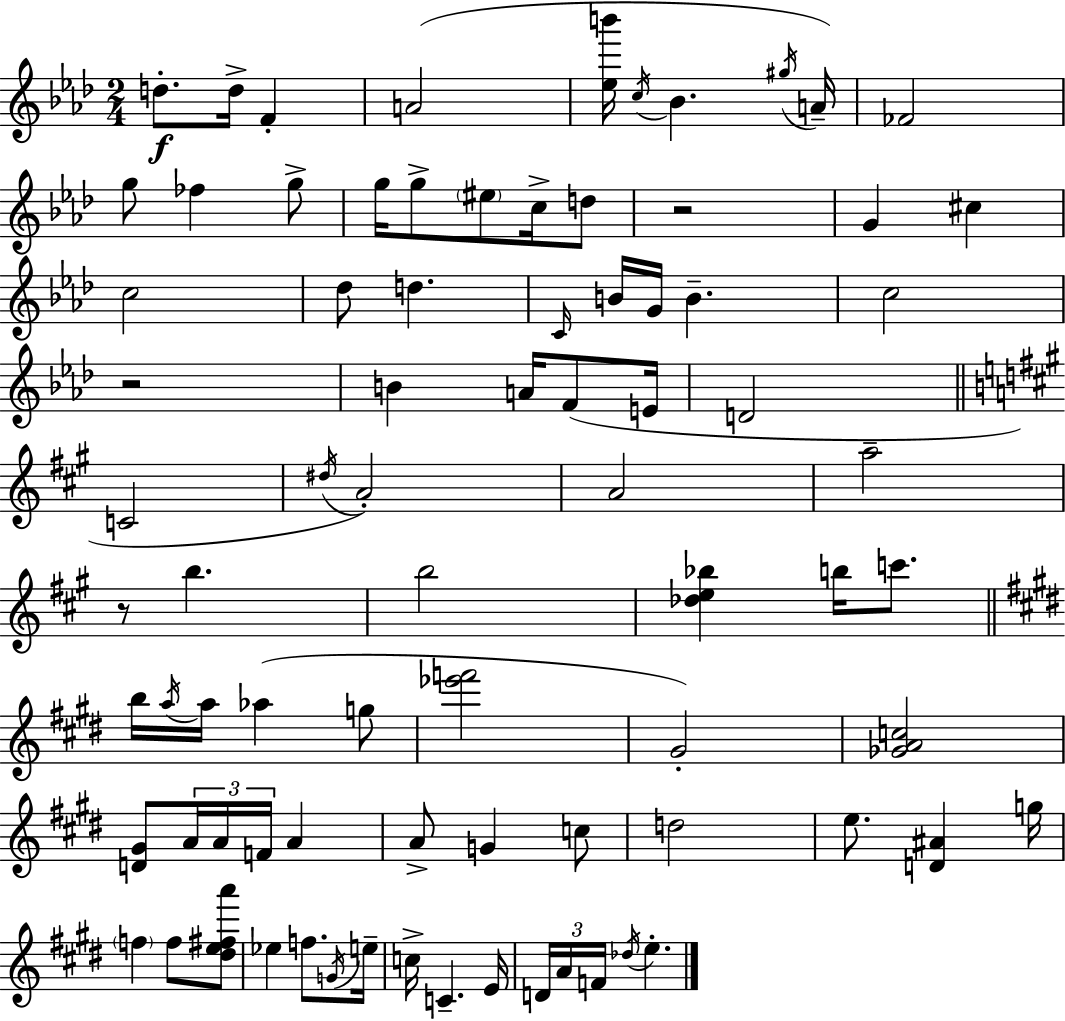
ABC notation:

X:1
T:
M:2/4
L:1/8
K:Ab
!f!.=d3/2 !accent!=d/2 .F2 | (=A4 | [e=b']/2 {/c/2} _B3 {/^g/2} !tenuto!=A/2) | _F4 |
g _f2 !accent!g | g/2 !accent!g ^e !accent!c/2 =d | z4 | G2 ^c2 |
c4 | d =d3 | {C/2} =B/2 G/2 !tenuto!=B3 | c4 |
z4 | =B2 =A/2 (F =E/2 | =D4 ||
K:A
=C4 | {/^d/2} .A4) | A4 | !tenuto!a4 |
z b3 | b4 | [_de_b]2 =b/2 =c'3/2 ||
K:E
b/2 {/a/2} a/2 (_a2 =g | [_e'=f']4 | .G4) | [_GA=c]4 |
[=DG] (3A/2 A/2 =F/2 A2 | !accent!A =G2 =c | =d4 | e3/2 [=D^A]2 =g/2 |
=f2 =f [de^fa'] | _e2 =f3/2 {/=G/2} !tenuto!=e/2 | !accent!=c/2 !tenuto!=C3 E/2 | (3=D/2 A/2 =F/2 {/_d/2} .e3 |]